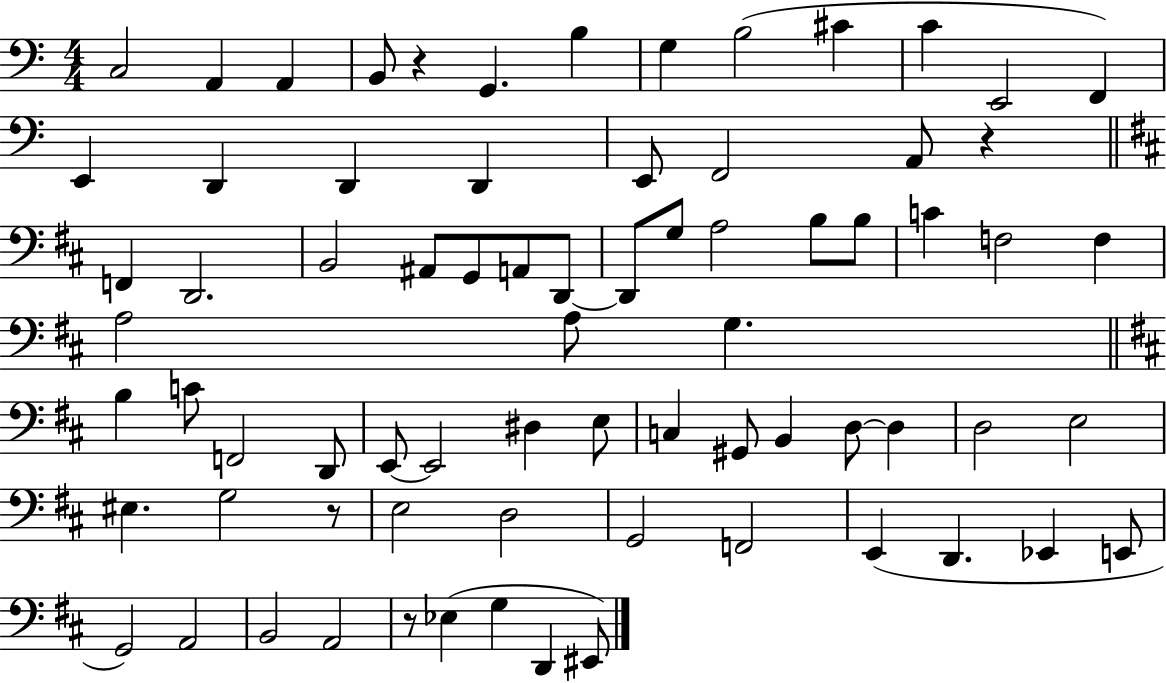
C3/h A2/q A2/q B2/e R/q G2/q. B3/q G3/q B3/h C#4/q C4/q E2/h F2/q E2/q D2/q D2/q D2/q E2/e F2/h A2/e R/q F2/q D2/h. B2/h A#2/e G2/e A2/e D2/e D2/e G3/e A3/h B3/e B3/e C4/q F3/h F3/q A3/h A3/e G3/q. B3/q C4/e F2/h D2/e E2/e E2/h D#3/q E3/e C3/q G#2/e B2/q D3/e D3/q D3/h E3/h E#3/q. G3/h R/e E3/h D3/h G2/h F2/h E2/q D2/q. Eb2/q E2/e G2/h A2/h B2/h A2/h R/e Eb3/q G3/q D2/q E#2/e